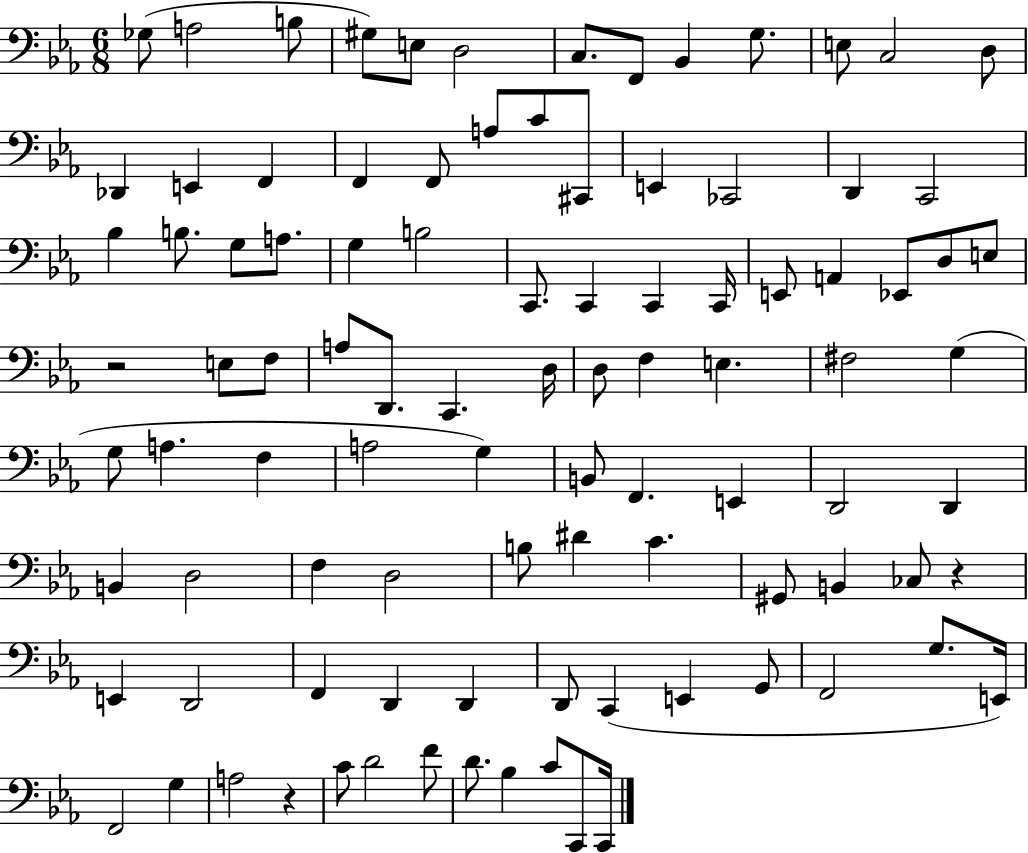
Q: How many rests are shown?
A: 3